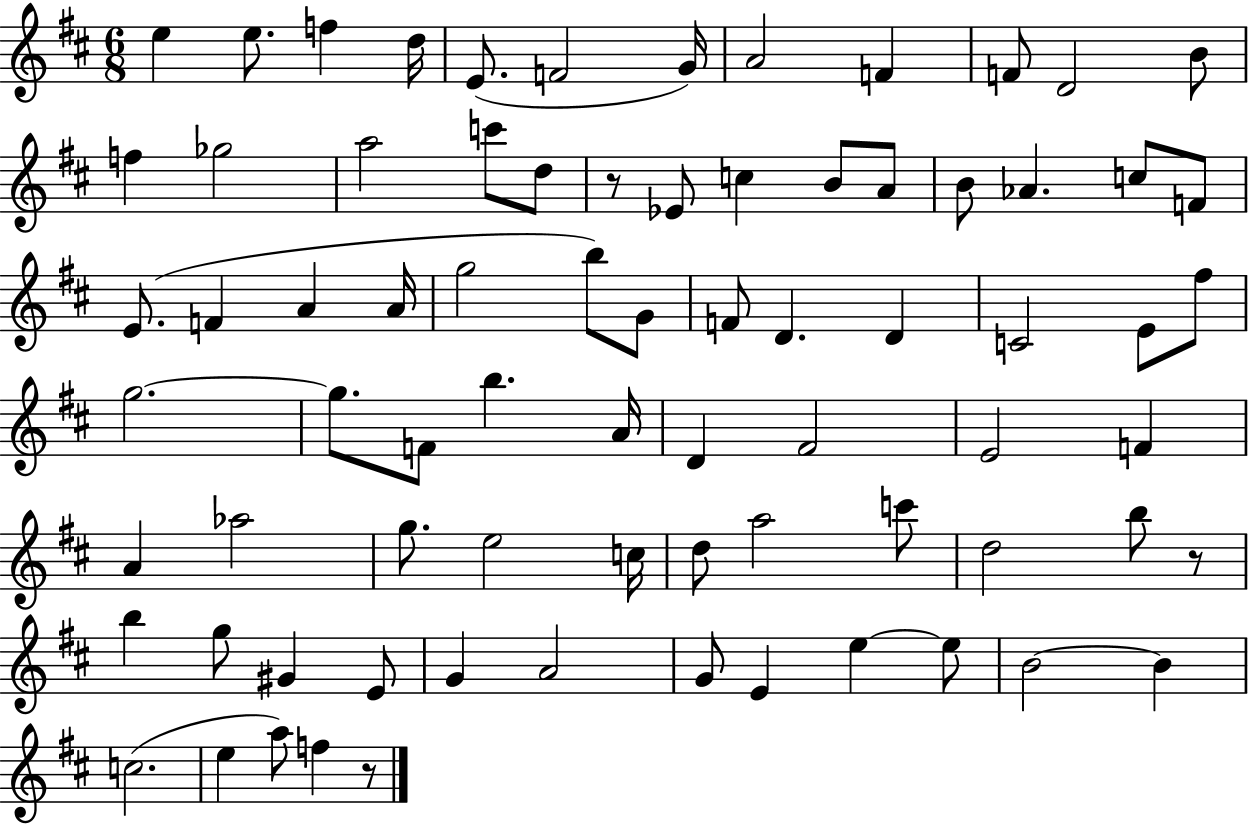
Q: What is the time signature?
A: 6/8